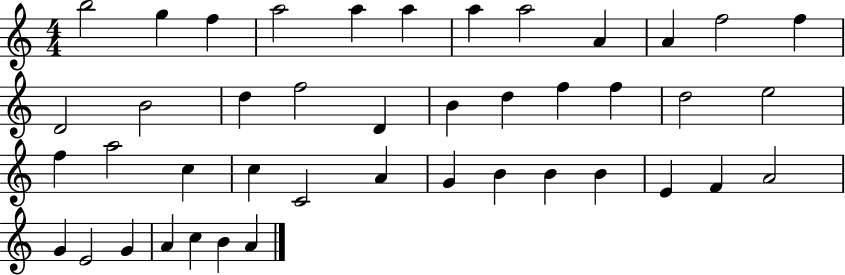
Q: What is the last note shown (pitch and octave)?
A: A4